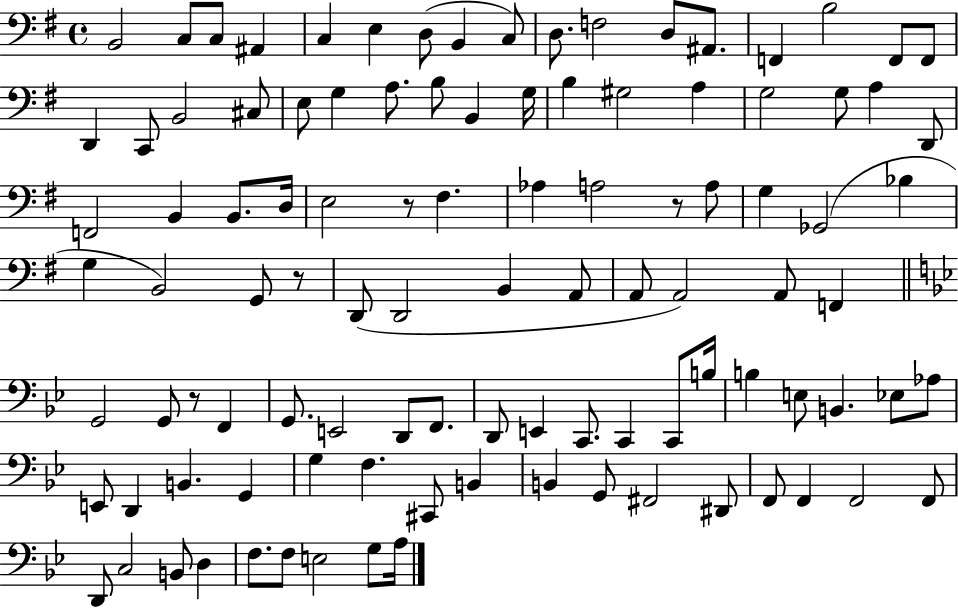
{
  \clef bass
  \time 4/4
  \defaultTimeSignature
  \key g \major
  b,2 c8 c8 ais,4 | c4 e4 d8( b,4 c8) | d8. f2 d8 ais,8. | f,4 b2 f,8 f,8 | \break d,4 c,8 b,2 cis8 | e8 g4 a8. b8 b,4 g16 | b4 gis2 a4 | g2 g8 a4 d,8 | \break f,2 b,4 b,8. d16 | e2 r8 fis4. | aes4 a2 r8 a8 | g4 ges,2( bes4 | \break g4 b,2) g,8 r8 | d,8( d,2 b,4 a,8 | a,8 a,2) a,8 f,4 | \bar "||" \break \key g \minor g,2 g,8 r8 f,4 | g,8. e,2 d,8 f,8. | d,8 e,4 c,8. c,4 c,8 b16 | b4 e8 b,4. ees8 aes8 | \break e,8 d,4 b,4. g,4 | g4 f4. cis,8 b,4 | b,4 g,8 fis,2 dis,8 | f,8 f,4 f,2 f,8 | \break d,8 c2 b,8 d4 | f8. f8 e2 g8 a16 | \bar "|."
}